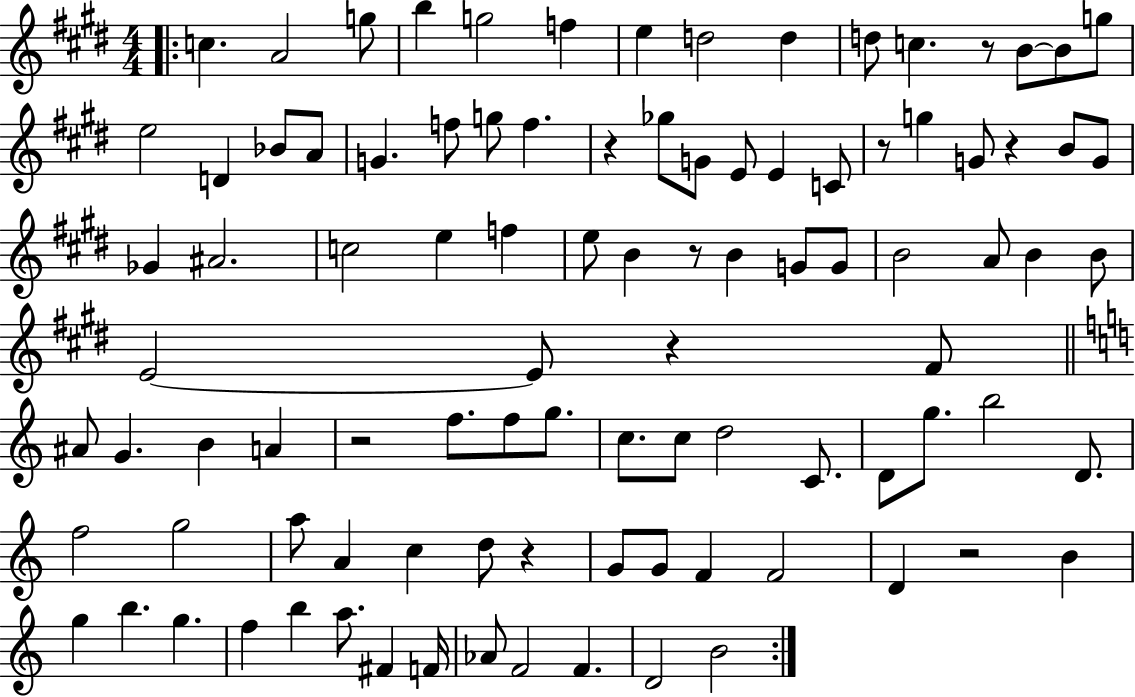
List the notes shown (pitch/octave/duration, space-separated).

C5/q. A4/h G5/e B5/q G5/h F5/q E5/q D5/h D5/q D5/e C5/q. R/e B4/e B4/e G5/e E5/h D4/q Bb4/e A4/e G4/q. F5/e G5/e F5/q. R/q Gb5/e G4/e E4/e E4/q C4/e R/e G5/q G4/e R/q B4/e G4/e Gb4/q A#4/h. C5/h E5/q F5/q E5/e B4/q R/e B4/q G4/e G4/e B4/h A4/e B4/q B4/e E4/h E4/e R/q F#4/e A#4/e G4/q. B4/q A4/q R/h F5/e. F5/e G5/e. C5/e. C5/e D5/h C4/e. D4/e G5/e. B5/h D4/e. F5/h G5/h A5/e A4/q C5/q D5/e R/q G4/e G4/e F4/q F4/h D4/q R/h B4/q G5/q B5/q. G5/q. F5/q B5/q A5/e. F#4/q F4/s Ab4/e F4/h F4/q. D4/h B4/h